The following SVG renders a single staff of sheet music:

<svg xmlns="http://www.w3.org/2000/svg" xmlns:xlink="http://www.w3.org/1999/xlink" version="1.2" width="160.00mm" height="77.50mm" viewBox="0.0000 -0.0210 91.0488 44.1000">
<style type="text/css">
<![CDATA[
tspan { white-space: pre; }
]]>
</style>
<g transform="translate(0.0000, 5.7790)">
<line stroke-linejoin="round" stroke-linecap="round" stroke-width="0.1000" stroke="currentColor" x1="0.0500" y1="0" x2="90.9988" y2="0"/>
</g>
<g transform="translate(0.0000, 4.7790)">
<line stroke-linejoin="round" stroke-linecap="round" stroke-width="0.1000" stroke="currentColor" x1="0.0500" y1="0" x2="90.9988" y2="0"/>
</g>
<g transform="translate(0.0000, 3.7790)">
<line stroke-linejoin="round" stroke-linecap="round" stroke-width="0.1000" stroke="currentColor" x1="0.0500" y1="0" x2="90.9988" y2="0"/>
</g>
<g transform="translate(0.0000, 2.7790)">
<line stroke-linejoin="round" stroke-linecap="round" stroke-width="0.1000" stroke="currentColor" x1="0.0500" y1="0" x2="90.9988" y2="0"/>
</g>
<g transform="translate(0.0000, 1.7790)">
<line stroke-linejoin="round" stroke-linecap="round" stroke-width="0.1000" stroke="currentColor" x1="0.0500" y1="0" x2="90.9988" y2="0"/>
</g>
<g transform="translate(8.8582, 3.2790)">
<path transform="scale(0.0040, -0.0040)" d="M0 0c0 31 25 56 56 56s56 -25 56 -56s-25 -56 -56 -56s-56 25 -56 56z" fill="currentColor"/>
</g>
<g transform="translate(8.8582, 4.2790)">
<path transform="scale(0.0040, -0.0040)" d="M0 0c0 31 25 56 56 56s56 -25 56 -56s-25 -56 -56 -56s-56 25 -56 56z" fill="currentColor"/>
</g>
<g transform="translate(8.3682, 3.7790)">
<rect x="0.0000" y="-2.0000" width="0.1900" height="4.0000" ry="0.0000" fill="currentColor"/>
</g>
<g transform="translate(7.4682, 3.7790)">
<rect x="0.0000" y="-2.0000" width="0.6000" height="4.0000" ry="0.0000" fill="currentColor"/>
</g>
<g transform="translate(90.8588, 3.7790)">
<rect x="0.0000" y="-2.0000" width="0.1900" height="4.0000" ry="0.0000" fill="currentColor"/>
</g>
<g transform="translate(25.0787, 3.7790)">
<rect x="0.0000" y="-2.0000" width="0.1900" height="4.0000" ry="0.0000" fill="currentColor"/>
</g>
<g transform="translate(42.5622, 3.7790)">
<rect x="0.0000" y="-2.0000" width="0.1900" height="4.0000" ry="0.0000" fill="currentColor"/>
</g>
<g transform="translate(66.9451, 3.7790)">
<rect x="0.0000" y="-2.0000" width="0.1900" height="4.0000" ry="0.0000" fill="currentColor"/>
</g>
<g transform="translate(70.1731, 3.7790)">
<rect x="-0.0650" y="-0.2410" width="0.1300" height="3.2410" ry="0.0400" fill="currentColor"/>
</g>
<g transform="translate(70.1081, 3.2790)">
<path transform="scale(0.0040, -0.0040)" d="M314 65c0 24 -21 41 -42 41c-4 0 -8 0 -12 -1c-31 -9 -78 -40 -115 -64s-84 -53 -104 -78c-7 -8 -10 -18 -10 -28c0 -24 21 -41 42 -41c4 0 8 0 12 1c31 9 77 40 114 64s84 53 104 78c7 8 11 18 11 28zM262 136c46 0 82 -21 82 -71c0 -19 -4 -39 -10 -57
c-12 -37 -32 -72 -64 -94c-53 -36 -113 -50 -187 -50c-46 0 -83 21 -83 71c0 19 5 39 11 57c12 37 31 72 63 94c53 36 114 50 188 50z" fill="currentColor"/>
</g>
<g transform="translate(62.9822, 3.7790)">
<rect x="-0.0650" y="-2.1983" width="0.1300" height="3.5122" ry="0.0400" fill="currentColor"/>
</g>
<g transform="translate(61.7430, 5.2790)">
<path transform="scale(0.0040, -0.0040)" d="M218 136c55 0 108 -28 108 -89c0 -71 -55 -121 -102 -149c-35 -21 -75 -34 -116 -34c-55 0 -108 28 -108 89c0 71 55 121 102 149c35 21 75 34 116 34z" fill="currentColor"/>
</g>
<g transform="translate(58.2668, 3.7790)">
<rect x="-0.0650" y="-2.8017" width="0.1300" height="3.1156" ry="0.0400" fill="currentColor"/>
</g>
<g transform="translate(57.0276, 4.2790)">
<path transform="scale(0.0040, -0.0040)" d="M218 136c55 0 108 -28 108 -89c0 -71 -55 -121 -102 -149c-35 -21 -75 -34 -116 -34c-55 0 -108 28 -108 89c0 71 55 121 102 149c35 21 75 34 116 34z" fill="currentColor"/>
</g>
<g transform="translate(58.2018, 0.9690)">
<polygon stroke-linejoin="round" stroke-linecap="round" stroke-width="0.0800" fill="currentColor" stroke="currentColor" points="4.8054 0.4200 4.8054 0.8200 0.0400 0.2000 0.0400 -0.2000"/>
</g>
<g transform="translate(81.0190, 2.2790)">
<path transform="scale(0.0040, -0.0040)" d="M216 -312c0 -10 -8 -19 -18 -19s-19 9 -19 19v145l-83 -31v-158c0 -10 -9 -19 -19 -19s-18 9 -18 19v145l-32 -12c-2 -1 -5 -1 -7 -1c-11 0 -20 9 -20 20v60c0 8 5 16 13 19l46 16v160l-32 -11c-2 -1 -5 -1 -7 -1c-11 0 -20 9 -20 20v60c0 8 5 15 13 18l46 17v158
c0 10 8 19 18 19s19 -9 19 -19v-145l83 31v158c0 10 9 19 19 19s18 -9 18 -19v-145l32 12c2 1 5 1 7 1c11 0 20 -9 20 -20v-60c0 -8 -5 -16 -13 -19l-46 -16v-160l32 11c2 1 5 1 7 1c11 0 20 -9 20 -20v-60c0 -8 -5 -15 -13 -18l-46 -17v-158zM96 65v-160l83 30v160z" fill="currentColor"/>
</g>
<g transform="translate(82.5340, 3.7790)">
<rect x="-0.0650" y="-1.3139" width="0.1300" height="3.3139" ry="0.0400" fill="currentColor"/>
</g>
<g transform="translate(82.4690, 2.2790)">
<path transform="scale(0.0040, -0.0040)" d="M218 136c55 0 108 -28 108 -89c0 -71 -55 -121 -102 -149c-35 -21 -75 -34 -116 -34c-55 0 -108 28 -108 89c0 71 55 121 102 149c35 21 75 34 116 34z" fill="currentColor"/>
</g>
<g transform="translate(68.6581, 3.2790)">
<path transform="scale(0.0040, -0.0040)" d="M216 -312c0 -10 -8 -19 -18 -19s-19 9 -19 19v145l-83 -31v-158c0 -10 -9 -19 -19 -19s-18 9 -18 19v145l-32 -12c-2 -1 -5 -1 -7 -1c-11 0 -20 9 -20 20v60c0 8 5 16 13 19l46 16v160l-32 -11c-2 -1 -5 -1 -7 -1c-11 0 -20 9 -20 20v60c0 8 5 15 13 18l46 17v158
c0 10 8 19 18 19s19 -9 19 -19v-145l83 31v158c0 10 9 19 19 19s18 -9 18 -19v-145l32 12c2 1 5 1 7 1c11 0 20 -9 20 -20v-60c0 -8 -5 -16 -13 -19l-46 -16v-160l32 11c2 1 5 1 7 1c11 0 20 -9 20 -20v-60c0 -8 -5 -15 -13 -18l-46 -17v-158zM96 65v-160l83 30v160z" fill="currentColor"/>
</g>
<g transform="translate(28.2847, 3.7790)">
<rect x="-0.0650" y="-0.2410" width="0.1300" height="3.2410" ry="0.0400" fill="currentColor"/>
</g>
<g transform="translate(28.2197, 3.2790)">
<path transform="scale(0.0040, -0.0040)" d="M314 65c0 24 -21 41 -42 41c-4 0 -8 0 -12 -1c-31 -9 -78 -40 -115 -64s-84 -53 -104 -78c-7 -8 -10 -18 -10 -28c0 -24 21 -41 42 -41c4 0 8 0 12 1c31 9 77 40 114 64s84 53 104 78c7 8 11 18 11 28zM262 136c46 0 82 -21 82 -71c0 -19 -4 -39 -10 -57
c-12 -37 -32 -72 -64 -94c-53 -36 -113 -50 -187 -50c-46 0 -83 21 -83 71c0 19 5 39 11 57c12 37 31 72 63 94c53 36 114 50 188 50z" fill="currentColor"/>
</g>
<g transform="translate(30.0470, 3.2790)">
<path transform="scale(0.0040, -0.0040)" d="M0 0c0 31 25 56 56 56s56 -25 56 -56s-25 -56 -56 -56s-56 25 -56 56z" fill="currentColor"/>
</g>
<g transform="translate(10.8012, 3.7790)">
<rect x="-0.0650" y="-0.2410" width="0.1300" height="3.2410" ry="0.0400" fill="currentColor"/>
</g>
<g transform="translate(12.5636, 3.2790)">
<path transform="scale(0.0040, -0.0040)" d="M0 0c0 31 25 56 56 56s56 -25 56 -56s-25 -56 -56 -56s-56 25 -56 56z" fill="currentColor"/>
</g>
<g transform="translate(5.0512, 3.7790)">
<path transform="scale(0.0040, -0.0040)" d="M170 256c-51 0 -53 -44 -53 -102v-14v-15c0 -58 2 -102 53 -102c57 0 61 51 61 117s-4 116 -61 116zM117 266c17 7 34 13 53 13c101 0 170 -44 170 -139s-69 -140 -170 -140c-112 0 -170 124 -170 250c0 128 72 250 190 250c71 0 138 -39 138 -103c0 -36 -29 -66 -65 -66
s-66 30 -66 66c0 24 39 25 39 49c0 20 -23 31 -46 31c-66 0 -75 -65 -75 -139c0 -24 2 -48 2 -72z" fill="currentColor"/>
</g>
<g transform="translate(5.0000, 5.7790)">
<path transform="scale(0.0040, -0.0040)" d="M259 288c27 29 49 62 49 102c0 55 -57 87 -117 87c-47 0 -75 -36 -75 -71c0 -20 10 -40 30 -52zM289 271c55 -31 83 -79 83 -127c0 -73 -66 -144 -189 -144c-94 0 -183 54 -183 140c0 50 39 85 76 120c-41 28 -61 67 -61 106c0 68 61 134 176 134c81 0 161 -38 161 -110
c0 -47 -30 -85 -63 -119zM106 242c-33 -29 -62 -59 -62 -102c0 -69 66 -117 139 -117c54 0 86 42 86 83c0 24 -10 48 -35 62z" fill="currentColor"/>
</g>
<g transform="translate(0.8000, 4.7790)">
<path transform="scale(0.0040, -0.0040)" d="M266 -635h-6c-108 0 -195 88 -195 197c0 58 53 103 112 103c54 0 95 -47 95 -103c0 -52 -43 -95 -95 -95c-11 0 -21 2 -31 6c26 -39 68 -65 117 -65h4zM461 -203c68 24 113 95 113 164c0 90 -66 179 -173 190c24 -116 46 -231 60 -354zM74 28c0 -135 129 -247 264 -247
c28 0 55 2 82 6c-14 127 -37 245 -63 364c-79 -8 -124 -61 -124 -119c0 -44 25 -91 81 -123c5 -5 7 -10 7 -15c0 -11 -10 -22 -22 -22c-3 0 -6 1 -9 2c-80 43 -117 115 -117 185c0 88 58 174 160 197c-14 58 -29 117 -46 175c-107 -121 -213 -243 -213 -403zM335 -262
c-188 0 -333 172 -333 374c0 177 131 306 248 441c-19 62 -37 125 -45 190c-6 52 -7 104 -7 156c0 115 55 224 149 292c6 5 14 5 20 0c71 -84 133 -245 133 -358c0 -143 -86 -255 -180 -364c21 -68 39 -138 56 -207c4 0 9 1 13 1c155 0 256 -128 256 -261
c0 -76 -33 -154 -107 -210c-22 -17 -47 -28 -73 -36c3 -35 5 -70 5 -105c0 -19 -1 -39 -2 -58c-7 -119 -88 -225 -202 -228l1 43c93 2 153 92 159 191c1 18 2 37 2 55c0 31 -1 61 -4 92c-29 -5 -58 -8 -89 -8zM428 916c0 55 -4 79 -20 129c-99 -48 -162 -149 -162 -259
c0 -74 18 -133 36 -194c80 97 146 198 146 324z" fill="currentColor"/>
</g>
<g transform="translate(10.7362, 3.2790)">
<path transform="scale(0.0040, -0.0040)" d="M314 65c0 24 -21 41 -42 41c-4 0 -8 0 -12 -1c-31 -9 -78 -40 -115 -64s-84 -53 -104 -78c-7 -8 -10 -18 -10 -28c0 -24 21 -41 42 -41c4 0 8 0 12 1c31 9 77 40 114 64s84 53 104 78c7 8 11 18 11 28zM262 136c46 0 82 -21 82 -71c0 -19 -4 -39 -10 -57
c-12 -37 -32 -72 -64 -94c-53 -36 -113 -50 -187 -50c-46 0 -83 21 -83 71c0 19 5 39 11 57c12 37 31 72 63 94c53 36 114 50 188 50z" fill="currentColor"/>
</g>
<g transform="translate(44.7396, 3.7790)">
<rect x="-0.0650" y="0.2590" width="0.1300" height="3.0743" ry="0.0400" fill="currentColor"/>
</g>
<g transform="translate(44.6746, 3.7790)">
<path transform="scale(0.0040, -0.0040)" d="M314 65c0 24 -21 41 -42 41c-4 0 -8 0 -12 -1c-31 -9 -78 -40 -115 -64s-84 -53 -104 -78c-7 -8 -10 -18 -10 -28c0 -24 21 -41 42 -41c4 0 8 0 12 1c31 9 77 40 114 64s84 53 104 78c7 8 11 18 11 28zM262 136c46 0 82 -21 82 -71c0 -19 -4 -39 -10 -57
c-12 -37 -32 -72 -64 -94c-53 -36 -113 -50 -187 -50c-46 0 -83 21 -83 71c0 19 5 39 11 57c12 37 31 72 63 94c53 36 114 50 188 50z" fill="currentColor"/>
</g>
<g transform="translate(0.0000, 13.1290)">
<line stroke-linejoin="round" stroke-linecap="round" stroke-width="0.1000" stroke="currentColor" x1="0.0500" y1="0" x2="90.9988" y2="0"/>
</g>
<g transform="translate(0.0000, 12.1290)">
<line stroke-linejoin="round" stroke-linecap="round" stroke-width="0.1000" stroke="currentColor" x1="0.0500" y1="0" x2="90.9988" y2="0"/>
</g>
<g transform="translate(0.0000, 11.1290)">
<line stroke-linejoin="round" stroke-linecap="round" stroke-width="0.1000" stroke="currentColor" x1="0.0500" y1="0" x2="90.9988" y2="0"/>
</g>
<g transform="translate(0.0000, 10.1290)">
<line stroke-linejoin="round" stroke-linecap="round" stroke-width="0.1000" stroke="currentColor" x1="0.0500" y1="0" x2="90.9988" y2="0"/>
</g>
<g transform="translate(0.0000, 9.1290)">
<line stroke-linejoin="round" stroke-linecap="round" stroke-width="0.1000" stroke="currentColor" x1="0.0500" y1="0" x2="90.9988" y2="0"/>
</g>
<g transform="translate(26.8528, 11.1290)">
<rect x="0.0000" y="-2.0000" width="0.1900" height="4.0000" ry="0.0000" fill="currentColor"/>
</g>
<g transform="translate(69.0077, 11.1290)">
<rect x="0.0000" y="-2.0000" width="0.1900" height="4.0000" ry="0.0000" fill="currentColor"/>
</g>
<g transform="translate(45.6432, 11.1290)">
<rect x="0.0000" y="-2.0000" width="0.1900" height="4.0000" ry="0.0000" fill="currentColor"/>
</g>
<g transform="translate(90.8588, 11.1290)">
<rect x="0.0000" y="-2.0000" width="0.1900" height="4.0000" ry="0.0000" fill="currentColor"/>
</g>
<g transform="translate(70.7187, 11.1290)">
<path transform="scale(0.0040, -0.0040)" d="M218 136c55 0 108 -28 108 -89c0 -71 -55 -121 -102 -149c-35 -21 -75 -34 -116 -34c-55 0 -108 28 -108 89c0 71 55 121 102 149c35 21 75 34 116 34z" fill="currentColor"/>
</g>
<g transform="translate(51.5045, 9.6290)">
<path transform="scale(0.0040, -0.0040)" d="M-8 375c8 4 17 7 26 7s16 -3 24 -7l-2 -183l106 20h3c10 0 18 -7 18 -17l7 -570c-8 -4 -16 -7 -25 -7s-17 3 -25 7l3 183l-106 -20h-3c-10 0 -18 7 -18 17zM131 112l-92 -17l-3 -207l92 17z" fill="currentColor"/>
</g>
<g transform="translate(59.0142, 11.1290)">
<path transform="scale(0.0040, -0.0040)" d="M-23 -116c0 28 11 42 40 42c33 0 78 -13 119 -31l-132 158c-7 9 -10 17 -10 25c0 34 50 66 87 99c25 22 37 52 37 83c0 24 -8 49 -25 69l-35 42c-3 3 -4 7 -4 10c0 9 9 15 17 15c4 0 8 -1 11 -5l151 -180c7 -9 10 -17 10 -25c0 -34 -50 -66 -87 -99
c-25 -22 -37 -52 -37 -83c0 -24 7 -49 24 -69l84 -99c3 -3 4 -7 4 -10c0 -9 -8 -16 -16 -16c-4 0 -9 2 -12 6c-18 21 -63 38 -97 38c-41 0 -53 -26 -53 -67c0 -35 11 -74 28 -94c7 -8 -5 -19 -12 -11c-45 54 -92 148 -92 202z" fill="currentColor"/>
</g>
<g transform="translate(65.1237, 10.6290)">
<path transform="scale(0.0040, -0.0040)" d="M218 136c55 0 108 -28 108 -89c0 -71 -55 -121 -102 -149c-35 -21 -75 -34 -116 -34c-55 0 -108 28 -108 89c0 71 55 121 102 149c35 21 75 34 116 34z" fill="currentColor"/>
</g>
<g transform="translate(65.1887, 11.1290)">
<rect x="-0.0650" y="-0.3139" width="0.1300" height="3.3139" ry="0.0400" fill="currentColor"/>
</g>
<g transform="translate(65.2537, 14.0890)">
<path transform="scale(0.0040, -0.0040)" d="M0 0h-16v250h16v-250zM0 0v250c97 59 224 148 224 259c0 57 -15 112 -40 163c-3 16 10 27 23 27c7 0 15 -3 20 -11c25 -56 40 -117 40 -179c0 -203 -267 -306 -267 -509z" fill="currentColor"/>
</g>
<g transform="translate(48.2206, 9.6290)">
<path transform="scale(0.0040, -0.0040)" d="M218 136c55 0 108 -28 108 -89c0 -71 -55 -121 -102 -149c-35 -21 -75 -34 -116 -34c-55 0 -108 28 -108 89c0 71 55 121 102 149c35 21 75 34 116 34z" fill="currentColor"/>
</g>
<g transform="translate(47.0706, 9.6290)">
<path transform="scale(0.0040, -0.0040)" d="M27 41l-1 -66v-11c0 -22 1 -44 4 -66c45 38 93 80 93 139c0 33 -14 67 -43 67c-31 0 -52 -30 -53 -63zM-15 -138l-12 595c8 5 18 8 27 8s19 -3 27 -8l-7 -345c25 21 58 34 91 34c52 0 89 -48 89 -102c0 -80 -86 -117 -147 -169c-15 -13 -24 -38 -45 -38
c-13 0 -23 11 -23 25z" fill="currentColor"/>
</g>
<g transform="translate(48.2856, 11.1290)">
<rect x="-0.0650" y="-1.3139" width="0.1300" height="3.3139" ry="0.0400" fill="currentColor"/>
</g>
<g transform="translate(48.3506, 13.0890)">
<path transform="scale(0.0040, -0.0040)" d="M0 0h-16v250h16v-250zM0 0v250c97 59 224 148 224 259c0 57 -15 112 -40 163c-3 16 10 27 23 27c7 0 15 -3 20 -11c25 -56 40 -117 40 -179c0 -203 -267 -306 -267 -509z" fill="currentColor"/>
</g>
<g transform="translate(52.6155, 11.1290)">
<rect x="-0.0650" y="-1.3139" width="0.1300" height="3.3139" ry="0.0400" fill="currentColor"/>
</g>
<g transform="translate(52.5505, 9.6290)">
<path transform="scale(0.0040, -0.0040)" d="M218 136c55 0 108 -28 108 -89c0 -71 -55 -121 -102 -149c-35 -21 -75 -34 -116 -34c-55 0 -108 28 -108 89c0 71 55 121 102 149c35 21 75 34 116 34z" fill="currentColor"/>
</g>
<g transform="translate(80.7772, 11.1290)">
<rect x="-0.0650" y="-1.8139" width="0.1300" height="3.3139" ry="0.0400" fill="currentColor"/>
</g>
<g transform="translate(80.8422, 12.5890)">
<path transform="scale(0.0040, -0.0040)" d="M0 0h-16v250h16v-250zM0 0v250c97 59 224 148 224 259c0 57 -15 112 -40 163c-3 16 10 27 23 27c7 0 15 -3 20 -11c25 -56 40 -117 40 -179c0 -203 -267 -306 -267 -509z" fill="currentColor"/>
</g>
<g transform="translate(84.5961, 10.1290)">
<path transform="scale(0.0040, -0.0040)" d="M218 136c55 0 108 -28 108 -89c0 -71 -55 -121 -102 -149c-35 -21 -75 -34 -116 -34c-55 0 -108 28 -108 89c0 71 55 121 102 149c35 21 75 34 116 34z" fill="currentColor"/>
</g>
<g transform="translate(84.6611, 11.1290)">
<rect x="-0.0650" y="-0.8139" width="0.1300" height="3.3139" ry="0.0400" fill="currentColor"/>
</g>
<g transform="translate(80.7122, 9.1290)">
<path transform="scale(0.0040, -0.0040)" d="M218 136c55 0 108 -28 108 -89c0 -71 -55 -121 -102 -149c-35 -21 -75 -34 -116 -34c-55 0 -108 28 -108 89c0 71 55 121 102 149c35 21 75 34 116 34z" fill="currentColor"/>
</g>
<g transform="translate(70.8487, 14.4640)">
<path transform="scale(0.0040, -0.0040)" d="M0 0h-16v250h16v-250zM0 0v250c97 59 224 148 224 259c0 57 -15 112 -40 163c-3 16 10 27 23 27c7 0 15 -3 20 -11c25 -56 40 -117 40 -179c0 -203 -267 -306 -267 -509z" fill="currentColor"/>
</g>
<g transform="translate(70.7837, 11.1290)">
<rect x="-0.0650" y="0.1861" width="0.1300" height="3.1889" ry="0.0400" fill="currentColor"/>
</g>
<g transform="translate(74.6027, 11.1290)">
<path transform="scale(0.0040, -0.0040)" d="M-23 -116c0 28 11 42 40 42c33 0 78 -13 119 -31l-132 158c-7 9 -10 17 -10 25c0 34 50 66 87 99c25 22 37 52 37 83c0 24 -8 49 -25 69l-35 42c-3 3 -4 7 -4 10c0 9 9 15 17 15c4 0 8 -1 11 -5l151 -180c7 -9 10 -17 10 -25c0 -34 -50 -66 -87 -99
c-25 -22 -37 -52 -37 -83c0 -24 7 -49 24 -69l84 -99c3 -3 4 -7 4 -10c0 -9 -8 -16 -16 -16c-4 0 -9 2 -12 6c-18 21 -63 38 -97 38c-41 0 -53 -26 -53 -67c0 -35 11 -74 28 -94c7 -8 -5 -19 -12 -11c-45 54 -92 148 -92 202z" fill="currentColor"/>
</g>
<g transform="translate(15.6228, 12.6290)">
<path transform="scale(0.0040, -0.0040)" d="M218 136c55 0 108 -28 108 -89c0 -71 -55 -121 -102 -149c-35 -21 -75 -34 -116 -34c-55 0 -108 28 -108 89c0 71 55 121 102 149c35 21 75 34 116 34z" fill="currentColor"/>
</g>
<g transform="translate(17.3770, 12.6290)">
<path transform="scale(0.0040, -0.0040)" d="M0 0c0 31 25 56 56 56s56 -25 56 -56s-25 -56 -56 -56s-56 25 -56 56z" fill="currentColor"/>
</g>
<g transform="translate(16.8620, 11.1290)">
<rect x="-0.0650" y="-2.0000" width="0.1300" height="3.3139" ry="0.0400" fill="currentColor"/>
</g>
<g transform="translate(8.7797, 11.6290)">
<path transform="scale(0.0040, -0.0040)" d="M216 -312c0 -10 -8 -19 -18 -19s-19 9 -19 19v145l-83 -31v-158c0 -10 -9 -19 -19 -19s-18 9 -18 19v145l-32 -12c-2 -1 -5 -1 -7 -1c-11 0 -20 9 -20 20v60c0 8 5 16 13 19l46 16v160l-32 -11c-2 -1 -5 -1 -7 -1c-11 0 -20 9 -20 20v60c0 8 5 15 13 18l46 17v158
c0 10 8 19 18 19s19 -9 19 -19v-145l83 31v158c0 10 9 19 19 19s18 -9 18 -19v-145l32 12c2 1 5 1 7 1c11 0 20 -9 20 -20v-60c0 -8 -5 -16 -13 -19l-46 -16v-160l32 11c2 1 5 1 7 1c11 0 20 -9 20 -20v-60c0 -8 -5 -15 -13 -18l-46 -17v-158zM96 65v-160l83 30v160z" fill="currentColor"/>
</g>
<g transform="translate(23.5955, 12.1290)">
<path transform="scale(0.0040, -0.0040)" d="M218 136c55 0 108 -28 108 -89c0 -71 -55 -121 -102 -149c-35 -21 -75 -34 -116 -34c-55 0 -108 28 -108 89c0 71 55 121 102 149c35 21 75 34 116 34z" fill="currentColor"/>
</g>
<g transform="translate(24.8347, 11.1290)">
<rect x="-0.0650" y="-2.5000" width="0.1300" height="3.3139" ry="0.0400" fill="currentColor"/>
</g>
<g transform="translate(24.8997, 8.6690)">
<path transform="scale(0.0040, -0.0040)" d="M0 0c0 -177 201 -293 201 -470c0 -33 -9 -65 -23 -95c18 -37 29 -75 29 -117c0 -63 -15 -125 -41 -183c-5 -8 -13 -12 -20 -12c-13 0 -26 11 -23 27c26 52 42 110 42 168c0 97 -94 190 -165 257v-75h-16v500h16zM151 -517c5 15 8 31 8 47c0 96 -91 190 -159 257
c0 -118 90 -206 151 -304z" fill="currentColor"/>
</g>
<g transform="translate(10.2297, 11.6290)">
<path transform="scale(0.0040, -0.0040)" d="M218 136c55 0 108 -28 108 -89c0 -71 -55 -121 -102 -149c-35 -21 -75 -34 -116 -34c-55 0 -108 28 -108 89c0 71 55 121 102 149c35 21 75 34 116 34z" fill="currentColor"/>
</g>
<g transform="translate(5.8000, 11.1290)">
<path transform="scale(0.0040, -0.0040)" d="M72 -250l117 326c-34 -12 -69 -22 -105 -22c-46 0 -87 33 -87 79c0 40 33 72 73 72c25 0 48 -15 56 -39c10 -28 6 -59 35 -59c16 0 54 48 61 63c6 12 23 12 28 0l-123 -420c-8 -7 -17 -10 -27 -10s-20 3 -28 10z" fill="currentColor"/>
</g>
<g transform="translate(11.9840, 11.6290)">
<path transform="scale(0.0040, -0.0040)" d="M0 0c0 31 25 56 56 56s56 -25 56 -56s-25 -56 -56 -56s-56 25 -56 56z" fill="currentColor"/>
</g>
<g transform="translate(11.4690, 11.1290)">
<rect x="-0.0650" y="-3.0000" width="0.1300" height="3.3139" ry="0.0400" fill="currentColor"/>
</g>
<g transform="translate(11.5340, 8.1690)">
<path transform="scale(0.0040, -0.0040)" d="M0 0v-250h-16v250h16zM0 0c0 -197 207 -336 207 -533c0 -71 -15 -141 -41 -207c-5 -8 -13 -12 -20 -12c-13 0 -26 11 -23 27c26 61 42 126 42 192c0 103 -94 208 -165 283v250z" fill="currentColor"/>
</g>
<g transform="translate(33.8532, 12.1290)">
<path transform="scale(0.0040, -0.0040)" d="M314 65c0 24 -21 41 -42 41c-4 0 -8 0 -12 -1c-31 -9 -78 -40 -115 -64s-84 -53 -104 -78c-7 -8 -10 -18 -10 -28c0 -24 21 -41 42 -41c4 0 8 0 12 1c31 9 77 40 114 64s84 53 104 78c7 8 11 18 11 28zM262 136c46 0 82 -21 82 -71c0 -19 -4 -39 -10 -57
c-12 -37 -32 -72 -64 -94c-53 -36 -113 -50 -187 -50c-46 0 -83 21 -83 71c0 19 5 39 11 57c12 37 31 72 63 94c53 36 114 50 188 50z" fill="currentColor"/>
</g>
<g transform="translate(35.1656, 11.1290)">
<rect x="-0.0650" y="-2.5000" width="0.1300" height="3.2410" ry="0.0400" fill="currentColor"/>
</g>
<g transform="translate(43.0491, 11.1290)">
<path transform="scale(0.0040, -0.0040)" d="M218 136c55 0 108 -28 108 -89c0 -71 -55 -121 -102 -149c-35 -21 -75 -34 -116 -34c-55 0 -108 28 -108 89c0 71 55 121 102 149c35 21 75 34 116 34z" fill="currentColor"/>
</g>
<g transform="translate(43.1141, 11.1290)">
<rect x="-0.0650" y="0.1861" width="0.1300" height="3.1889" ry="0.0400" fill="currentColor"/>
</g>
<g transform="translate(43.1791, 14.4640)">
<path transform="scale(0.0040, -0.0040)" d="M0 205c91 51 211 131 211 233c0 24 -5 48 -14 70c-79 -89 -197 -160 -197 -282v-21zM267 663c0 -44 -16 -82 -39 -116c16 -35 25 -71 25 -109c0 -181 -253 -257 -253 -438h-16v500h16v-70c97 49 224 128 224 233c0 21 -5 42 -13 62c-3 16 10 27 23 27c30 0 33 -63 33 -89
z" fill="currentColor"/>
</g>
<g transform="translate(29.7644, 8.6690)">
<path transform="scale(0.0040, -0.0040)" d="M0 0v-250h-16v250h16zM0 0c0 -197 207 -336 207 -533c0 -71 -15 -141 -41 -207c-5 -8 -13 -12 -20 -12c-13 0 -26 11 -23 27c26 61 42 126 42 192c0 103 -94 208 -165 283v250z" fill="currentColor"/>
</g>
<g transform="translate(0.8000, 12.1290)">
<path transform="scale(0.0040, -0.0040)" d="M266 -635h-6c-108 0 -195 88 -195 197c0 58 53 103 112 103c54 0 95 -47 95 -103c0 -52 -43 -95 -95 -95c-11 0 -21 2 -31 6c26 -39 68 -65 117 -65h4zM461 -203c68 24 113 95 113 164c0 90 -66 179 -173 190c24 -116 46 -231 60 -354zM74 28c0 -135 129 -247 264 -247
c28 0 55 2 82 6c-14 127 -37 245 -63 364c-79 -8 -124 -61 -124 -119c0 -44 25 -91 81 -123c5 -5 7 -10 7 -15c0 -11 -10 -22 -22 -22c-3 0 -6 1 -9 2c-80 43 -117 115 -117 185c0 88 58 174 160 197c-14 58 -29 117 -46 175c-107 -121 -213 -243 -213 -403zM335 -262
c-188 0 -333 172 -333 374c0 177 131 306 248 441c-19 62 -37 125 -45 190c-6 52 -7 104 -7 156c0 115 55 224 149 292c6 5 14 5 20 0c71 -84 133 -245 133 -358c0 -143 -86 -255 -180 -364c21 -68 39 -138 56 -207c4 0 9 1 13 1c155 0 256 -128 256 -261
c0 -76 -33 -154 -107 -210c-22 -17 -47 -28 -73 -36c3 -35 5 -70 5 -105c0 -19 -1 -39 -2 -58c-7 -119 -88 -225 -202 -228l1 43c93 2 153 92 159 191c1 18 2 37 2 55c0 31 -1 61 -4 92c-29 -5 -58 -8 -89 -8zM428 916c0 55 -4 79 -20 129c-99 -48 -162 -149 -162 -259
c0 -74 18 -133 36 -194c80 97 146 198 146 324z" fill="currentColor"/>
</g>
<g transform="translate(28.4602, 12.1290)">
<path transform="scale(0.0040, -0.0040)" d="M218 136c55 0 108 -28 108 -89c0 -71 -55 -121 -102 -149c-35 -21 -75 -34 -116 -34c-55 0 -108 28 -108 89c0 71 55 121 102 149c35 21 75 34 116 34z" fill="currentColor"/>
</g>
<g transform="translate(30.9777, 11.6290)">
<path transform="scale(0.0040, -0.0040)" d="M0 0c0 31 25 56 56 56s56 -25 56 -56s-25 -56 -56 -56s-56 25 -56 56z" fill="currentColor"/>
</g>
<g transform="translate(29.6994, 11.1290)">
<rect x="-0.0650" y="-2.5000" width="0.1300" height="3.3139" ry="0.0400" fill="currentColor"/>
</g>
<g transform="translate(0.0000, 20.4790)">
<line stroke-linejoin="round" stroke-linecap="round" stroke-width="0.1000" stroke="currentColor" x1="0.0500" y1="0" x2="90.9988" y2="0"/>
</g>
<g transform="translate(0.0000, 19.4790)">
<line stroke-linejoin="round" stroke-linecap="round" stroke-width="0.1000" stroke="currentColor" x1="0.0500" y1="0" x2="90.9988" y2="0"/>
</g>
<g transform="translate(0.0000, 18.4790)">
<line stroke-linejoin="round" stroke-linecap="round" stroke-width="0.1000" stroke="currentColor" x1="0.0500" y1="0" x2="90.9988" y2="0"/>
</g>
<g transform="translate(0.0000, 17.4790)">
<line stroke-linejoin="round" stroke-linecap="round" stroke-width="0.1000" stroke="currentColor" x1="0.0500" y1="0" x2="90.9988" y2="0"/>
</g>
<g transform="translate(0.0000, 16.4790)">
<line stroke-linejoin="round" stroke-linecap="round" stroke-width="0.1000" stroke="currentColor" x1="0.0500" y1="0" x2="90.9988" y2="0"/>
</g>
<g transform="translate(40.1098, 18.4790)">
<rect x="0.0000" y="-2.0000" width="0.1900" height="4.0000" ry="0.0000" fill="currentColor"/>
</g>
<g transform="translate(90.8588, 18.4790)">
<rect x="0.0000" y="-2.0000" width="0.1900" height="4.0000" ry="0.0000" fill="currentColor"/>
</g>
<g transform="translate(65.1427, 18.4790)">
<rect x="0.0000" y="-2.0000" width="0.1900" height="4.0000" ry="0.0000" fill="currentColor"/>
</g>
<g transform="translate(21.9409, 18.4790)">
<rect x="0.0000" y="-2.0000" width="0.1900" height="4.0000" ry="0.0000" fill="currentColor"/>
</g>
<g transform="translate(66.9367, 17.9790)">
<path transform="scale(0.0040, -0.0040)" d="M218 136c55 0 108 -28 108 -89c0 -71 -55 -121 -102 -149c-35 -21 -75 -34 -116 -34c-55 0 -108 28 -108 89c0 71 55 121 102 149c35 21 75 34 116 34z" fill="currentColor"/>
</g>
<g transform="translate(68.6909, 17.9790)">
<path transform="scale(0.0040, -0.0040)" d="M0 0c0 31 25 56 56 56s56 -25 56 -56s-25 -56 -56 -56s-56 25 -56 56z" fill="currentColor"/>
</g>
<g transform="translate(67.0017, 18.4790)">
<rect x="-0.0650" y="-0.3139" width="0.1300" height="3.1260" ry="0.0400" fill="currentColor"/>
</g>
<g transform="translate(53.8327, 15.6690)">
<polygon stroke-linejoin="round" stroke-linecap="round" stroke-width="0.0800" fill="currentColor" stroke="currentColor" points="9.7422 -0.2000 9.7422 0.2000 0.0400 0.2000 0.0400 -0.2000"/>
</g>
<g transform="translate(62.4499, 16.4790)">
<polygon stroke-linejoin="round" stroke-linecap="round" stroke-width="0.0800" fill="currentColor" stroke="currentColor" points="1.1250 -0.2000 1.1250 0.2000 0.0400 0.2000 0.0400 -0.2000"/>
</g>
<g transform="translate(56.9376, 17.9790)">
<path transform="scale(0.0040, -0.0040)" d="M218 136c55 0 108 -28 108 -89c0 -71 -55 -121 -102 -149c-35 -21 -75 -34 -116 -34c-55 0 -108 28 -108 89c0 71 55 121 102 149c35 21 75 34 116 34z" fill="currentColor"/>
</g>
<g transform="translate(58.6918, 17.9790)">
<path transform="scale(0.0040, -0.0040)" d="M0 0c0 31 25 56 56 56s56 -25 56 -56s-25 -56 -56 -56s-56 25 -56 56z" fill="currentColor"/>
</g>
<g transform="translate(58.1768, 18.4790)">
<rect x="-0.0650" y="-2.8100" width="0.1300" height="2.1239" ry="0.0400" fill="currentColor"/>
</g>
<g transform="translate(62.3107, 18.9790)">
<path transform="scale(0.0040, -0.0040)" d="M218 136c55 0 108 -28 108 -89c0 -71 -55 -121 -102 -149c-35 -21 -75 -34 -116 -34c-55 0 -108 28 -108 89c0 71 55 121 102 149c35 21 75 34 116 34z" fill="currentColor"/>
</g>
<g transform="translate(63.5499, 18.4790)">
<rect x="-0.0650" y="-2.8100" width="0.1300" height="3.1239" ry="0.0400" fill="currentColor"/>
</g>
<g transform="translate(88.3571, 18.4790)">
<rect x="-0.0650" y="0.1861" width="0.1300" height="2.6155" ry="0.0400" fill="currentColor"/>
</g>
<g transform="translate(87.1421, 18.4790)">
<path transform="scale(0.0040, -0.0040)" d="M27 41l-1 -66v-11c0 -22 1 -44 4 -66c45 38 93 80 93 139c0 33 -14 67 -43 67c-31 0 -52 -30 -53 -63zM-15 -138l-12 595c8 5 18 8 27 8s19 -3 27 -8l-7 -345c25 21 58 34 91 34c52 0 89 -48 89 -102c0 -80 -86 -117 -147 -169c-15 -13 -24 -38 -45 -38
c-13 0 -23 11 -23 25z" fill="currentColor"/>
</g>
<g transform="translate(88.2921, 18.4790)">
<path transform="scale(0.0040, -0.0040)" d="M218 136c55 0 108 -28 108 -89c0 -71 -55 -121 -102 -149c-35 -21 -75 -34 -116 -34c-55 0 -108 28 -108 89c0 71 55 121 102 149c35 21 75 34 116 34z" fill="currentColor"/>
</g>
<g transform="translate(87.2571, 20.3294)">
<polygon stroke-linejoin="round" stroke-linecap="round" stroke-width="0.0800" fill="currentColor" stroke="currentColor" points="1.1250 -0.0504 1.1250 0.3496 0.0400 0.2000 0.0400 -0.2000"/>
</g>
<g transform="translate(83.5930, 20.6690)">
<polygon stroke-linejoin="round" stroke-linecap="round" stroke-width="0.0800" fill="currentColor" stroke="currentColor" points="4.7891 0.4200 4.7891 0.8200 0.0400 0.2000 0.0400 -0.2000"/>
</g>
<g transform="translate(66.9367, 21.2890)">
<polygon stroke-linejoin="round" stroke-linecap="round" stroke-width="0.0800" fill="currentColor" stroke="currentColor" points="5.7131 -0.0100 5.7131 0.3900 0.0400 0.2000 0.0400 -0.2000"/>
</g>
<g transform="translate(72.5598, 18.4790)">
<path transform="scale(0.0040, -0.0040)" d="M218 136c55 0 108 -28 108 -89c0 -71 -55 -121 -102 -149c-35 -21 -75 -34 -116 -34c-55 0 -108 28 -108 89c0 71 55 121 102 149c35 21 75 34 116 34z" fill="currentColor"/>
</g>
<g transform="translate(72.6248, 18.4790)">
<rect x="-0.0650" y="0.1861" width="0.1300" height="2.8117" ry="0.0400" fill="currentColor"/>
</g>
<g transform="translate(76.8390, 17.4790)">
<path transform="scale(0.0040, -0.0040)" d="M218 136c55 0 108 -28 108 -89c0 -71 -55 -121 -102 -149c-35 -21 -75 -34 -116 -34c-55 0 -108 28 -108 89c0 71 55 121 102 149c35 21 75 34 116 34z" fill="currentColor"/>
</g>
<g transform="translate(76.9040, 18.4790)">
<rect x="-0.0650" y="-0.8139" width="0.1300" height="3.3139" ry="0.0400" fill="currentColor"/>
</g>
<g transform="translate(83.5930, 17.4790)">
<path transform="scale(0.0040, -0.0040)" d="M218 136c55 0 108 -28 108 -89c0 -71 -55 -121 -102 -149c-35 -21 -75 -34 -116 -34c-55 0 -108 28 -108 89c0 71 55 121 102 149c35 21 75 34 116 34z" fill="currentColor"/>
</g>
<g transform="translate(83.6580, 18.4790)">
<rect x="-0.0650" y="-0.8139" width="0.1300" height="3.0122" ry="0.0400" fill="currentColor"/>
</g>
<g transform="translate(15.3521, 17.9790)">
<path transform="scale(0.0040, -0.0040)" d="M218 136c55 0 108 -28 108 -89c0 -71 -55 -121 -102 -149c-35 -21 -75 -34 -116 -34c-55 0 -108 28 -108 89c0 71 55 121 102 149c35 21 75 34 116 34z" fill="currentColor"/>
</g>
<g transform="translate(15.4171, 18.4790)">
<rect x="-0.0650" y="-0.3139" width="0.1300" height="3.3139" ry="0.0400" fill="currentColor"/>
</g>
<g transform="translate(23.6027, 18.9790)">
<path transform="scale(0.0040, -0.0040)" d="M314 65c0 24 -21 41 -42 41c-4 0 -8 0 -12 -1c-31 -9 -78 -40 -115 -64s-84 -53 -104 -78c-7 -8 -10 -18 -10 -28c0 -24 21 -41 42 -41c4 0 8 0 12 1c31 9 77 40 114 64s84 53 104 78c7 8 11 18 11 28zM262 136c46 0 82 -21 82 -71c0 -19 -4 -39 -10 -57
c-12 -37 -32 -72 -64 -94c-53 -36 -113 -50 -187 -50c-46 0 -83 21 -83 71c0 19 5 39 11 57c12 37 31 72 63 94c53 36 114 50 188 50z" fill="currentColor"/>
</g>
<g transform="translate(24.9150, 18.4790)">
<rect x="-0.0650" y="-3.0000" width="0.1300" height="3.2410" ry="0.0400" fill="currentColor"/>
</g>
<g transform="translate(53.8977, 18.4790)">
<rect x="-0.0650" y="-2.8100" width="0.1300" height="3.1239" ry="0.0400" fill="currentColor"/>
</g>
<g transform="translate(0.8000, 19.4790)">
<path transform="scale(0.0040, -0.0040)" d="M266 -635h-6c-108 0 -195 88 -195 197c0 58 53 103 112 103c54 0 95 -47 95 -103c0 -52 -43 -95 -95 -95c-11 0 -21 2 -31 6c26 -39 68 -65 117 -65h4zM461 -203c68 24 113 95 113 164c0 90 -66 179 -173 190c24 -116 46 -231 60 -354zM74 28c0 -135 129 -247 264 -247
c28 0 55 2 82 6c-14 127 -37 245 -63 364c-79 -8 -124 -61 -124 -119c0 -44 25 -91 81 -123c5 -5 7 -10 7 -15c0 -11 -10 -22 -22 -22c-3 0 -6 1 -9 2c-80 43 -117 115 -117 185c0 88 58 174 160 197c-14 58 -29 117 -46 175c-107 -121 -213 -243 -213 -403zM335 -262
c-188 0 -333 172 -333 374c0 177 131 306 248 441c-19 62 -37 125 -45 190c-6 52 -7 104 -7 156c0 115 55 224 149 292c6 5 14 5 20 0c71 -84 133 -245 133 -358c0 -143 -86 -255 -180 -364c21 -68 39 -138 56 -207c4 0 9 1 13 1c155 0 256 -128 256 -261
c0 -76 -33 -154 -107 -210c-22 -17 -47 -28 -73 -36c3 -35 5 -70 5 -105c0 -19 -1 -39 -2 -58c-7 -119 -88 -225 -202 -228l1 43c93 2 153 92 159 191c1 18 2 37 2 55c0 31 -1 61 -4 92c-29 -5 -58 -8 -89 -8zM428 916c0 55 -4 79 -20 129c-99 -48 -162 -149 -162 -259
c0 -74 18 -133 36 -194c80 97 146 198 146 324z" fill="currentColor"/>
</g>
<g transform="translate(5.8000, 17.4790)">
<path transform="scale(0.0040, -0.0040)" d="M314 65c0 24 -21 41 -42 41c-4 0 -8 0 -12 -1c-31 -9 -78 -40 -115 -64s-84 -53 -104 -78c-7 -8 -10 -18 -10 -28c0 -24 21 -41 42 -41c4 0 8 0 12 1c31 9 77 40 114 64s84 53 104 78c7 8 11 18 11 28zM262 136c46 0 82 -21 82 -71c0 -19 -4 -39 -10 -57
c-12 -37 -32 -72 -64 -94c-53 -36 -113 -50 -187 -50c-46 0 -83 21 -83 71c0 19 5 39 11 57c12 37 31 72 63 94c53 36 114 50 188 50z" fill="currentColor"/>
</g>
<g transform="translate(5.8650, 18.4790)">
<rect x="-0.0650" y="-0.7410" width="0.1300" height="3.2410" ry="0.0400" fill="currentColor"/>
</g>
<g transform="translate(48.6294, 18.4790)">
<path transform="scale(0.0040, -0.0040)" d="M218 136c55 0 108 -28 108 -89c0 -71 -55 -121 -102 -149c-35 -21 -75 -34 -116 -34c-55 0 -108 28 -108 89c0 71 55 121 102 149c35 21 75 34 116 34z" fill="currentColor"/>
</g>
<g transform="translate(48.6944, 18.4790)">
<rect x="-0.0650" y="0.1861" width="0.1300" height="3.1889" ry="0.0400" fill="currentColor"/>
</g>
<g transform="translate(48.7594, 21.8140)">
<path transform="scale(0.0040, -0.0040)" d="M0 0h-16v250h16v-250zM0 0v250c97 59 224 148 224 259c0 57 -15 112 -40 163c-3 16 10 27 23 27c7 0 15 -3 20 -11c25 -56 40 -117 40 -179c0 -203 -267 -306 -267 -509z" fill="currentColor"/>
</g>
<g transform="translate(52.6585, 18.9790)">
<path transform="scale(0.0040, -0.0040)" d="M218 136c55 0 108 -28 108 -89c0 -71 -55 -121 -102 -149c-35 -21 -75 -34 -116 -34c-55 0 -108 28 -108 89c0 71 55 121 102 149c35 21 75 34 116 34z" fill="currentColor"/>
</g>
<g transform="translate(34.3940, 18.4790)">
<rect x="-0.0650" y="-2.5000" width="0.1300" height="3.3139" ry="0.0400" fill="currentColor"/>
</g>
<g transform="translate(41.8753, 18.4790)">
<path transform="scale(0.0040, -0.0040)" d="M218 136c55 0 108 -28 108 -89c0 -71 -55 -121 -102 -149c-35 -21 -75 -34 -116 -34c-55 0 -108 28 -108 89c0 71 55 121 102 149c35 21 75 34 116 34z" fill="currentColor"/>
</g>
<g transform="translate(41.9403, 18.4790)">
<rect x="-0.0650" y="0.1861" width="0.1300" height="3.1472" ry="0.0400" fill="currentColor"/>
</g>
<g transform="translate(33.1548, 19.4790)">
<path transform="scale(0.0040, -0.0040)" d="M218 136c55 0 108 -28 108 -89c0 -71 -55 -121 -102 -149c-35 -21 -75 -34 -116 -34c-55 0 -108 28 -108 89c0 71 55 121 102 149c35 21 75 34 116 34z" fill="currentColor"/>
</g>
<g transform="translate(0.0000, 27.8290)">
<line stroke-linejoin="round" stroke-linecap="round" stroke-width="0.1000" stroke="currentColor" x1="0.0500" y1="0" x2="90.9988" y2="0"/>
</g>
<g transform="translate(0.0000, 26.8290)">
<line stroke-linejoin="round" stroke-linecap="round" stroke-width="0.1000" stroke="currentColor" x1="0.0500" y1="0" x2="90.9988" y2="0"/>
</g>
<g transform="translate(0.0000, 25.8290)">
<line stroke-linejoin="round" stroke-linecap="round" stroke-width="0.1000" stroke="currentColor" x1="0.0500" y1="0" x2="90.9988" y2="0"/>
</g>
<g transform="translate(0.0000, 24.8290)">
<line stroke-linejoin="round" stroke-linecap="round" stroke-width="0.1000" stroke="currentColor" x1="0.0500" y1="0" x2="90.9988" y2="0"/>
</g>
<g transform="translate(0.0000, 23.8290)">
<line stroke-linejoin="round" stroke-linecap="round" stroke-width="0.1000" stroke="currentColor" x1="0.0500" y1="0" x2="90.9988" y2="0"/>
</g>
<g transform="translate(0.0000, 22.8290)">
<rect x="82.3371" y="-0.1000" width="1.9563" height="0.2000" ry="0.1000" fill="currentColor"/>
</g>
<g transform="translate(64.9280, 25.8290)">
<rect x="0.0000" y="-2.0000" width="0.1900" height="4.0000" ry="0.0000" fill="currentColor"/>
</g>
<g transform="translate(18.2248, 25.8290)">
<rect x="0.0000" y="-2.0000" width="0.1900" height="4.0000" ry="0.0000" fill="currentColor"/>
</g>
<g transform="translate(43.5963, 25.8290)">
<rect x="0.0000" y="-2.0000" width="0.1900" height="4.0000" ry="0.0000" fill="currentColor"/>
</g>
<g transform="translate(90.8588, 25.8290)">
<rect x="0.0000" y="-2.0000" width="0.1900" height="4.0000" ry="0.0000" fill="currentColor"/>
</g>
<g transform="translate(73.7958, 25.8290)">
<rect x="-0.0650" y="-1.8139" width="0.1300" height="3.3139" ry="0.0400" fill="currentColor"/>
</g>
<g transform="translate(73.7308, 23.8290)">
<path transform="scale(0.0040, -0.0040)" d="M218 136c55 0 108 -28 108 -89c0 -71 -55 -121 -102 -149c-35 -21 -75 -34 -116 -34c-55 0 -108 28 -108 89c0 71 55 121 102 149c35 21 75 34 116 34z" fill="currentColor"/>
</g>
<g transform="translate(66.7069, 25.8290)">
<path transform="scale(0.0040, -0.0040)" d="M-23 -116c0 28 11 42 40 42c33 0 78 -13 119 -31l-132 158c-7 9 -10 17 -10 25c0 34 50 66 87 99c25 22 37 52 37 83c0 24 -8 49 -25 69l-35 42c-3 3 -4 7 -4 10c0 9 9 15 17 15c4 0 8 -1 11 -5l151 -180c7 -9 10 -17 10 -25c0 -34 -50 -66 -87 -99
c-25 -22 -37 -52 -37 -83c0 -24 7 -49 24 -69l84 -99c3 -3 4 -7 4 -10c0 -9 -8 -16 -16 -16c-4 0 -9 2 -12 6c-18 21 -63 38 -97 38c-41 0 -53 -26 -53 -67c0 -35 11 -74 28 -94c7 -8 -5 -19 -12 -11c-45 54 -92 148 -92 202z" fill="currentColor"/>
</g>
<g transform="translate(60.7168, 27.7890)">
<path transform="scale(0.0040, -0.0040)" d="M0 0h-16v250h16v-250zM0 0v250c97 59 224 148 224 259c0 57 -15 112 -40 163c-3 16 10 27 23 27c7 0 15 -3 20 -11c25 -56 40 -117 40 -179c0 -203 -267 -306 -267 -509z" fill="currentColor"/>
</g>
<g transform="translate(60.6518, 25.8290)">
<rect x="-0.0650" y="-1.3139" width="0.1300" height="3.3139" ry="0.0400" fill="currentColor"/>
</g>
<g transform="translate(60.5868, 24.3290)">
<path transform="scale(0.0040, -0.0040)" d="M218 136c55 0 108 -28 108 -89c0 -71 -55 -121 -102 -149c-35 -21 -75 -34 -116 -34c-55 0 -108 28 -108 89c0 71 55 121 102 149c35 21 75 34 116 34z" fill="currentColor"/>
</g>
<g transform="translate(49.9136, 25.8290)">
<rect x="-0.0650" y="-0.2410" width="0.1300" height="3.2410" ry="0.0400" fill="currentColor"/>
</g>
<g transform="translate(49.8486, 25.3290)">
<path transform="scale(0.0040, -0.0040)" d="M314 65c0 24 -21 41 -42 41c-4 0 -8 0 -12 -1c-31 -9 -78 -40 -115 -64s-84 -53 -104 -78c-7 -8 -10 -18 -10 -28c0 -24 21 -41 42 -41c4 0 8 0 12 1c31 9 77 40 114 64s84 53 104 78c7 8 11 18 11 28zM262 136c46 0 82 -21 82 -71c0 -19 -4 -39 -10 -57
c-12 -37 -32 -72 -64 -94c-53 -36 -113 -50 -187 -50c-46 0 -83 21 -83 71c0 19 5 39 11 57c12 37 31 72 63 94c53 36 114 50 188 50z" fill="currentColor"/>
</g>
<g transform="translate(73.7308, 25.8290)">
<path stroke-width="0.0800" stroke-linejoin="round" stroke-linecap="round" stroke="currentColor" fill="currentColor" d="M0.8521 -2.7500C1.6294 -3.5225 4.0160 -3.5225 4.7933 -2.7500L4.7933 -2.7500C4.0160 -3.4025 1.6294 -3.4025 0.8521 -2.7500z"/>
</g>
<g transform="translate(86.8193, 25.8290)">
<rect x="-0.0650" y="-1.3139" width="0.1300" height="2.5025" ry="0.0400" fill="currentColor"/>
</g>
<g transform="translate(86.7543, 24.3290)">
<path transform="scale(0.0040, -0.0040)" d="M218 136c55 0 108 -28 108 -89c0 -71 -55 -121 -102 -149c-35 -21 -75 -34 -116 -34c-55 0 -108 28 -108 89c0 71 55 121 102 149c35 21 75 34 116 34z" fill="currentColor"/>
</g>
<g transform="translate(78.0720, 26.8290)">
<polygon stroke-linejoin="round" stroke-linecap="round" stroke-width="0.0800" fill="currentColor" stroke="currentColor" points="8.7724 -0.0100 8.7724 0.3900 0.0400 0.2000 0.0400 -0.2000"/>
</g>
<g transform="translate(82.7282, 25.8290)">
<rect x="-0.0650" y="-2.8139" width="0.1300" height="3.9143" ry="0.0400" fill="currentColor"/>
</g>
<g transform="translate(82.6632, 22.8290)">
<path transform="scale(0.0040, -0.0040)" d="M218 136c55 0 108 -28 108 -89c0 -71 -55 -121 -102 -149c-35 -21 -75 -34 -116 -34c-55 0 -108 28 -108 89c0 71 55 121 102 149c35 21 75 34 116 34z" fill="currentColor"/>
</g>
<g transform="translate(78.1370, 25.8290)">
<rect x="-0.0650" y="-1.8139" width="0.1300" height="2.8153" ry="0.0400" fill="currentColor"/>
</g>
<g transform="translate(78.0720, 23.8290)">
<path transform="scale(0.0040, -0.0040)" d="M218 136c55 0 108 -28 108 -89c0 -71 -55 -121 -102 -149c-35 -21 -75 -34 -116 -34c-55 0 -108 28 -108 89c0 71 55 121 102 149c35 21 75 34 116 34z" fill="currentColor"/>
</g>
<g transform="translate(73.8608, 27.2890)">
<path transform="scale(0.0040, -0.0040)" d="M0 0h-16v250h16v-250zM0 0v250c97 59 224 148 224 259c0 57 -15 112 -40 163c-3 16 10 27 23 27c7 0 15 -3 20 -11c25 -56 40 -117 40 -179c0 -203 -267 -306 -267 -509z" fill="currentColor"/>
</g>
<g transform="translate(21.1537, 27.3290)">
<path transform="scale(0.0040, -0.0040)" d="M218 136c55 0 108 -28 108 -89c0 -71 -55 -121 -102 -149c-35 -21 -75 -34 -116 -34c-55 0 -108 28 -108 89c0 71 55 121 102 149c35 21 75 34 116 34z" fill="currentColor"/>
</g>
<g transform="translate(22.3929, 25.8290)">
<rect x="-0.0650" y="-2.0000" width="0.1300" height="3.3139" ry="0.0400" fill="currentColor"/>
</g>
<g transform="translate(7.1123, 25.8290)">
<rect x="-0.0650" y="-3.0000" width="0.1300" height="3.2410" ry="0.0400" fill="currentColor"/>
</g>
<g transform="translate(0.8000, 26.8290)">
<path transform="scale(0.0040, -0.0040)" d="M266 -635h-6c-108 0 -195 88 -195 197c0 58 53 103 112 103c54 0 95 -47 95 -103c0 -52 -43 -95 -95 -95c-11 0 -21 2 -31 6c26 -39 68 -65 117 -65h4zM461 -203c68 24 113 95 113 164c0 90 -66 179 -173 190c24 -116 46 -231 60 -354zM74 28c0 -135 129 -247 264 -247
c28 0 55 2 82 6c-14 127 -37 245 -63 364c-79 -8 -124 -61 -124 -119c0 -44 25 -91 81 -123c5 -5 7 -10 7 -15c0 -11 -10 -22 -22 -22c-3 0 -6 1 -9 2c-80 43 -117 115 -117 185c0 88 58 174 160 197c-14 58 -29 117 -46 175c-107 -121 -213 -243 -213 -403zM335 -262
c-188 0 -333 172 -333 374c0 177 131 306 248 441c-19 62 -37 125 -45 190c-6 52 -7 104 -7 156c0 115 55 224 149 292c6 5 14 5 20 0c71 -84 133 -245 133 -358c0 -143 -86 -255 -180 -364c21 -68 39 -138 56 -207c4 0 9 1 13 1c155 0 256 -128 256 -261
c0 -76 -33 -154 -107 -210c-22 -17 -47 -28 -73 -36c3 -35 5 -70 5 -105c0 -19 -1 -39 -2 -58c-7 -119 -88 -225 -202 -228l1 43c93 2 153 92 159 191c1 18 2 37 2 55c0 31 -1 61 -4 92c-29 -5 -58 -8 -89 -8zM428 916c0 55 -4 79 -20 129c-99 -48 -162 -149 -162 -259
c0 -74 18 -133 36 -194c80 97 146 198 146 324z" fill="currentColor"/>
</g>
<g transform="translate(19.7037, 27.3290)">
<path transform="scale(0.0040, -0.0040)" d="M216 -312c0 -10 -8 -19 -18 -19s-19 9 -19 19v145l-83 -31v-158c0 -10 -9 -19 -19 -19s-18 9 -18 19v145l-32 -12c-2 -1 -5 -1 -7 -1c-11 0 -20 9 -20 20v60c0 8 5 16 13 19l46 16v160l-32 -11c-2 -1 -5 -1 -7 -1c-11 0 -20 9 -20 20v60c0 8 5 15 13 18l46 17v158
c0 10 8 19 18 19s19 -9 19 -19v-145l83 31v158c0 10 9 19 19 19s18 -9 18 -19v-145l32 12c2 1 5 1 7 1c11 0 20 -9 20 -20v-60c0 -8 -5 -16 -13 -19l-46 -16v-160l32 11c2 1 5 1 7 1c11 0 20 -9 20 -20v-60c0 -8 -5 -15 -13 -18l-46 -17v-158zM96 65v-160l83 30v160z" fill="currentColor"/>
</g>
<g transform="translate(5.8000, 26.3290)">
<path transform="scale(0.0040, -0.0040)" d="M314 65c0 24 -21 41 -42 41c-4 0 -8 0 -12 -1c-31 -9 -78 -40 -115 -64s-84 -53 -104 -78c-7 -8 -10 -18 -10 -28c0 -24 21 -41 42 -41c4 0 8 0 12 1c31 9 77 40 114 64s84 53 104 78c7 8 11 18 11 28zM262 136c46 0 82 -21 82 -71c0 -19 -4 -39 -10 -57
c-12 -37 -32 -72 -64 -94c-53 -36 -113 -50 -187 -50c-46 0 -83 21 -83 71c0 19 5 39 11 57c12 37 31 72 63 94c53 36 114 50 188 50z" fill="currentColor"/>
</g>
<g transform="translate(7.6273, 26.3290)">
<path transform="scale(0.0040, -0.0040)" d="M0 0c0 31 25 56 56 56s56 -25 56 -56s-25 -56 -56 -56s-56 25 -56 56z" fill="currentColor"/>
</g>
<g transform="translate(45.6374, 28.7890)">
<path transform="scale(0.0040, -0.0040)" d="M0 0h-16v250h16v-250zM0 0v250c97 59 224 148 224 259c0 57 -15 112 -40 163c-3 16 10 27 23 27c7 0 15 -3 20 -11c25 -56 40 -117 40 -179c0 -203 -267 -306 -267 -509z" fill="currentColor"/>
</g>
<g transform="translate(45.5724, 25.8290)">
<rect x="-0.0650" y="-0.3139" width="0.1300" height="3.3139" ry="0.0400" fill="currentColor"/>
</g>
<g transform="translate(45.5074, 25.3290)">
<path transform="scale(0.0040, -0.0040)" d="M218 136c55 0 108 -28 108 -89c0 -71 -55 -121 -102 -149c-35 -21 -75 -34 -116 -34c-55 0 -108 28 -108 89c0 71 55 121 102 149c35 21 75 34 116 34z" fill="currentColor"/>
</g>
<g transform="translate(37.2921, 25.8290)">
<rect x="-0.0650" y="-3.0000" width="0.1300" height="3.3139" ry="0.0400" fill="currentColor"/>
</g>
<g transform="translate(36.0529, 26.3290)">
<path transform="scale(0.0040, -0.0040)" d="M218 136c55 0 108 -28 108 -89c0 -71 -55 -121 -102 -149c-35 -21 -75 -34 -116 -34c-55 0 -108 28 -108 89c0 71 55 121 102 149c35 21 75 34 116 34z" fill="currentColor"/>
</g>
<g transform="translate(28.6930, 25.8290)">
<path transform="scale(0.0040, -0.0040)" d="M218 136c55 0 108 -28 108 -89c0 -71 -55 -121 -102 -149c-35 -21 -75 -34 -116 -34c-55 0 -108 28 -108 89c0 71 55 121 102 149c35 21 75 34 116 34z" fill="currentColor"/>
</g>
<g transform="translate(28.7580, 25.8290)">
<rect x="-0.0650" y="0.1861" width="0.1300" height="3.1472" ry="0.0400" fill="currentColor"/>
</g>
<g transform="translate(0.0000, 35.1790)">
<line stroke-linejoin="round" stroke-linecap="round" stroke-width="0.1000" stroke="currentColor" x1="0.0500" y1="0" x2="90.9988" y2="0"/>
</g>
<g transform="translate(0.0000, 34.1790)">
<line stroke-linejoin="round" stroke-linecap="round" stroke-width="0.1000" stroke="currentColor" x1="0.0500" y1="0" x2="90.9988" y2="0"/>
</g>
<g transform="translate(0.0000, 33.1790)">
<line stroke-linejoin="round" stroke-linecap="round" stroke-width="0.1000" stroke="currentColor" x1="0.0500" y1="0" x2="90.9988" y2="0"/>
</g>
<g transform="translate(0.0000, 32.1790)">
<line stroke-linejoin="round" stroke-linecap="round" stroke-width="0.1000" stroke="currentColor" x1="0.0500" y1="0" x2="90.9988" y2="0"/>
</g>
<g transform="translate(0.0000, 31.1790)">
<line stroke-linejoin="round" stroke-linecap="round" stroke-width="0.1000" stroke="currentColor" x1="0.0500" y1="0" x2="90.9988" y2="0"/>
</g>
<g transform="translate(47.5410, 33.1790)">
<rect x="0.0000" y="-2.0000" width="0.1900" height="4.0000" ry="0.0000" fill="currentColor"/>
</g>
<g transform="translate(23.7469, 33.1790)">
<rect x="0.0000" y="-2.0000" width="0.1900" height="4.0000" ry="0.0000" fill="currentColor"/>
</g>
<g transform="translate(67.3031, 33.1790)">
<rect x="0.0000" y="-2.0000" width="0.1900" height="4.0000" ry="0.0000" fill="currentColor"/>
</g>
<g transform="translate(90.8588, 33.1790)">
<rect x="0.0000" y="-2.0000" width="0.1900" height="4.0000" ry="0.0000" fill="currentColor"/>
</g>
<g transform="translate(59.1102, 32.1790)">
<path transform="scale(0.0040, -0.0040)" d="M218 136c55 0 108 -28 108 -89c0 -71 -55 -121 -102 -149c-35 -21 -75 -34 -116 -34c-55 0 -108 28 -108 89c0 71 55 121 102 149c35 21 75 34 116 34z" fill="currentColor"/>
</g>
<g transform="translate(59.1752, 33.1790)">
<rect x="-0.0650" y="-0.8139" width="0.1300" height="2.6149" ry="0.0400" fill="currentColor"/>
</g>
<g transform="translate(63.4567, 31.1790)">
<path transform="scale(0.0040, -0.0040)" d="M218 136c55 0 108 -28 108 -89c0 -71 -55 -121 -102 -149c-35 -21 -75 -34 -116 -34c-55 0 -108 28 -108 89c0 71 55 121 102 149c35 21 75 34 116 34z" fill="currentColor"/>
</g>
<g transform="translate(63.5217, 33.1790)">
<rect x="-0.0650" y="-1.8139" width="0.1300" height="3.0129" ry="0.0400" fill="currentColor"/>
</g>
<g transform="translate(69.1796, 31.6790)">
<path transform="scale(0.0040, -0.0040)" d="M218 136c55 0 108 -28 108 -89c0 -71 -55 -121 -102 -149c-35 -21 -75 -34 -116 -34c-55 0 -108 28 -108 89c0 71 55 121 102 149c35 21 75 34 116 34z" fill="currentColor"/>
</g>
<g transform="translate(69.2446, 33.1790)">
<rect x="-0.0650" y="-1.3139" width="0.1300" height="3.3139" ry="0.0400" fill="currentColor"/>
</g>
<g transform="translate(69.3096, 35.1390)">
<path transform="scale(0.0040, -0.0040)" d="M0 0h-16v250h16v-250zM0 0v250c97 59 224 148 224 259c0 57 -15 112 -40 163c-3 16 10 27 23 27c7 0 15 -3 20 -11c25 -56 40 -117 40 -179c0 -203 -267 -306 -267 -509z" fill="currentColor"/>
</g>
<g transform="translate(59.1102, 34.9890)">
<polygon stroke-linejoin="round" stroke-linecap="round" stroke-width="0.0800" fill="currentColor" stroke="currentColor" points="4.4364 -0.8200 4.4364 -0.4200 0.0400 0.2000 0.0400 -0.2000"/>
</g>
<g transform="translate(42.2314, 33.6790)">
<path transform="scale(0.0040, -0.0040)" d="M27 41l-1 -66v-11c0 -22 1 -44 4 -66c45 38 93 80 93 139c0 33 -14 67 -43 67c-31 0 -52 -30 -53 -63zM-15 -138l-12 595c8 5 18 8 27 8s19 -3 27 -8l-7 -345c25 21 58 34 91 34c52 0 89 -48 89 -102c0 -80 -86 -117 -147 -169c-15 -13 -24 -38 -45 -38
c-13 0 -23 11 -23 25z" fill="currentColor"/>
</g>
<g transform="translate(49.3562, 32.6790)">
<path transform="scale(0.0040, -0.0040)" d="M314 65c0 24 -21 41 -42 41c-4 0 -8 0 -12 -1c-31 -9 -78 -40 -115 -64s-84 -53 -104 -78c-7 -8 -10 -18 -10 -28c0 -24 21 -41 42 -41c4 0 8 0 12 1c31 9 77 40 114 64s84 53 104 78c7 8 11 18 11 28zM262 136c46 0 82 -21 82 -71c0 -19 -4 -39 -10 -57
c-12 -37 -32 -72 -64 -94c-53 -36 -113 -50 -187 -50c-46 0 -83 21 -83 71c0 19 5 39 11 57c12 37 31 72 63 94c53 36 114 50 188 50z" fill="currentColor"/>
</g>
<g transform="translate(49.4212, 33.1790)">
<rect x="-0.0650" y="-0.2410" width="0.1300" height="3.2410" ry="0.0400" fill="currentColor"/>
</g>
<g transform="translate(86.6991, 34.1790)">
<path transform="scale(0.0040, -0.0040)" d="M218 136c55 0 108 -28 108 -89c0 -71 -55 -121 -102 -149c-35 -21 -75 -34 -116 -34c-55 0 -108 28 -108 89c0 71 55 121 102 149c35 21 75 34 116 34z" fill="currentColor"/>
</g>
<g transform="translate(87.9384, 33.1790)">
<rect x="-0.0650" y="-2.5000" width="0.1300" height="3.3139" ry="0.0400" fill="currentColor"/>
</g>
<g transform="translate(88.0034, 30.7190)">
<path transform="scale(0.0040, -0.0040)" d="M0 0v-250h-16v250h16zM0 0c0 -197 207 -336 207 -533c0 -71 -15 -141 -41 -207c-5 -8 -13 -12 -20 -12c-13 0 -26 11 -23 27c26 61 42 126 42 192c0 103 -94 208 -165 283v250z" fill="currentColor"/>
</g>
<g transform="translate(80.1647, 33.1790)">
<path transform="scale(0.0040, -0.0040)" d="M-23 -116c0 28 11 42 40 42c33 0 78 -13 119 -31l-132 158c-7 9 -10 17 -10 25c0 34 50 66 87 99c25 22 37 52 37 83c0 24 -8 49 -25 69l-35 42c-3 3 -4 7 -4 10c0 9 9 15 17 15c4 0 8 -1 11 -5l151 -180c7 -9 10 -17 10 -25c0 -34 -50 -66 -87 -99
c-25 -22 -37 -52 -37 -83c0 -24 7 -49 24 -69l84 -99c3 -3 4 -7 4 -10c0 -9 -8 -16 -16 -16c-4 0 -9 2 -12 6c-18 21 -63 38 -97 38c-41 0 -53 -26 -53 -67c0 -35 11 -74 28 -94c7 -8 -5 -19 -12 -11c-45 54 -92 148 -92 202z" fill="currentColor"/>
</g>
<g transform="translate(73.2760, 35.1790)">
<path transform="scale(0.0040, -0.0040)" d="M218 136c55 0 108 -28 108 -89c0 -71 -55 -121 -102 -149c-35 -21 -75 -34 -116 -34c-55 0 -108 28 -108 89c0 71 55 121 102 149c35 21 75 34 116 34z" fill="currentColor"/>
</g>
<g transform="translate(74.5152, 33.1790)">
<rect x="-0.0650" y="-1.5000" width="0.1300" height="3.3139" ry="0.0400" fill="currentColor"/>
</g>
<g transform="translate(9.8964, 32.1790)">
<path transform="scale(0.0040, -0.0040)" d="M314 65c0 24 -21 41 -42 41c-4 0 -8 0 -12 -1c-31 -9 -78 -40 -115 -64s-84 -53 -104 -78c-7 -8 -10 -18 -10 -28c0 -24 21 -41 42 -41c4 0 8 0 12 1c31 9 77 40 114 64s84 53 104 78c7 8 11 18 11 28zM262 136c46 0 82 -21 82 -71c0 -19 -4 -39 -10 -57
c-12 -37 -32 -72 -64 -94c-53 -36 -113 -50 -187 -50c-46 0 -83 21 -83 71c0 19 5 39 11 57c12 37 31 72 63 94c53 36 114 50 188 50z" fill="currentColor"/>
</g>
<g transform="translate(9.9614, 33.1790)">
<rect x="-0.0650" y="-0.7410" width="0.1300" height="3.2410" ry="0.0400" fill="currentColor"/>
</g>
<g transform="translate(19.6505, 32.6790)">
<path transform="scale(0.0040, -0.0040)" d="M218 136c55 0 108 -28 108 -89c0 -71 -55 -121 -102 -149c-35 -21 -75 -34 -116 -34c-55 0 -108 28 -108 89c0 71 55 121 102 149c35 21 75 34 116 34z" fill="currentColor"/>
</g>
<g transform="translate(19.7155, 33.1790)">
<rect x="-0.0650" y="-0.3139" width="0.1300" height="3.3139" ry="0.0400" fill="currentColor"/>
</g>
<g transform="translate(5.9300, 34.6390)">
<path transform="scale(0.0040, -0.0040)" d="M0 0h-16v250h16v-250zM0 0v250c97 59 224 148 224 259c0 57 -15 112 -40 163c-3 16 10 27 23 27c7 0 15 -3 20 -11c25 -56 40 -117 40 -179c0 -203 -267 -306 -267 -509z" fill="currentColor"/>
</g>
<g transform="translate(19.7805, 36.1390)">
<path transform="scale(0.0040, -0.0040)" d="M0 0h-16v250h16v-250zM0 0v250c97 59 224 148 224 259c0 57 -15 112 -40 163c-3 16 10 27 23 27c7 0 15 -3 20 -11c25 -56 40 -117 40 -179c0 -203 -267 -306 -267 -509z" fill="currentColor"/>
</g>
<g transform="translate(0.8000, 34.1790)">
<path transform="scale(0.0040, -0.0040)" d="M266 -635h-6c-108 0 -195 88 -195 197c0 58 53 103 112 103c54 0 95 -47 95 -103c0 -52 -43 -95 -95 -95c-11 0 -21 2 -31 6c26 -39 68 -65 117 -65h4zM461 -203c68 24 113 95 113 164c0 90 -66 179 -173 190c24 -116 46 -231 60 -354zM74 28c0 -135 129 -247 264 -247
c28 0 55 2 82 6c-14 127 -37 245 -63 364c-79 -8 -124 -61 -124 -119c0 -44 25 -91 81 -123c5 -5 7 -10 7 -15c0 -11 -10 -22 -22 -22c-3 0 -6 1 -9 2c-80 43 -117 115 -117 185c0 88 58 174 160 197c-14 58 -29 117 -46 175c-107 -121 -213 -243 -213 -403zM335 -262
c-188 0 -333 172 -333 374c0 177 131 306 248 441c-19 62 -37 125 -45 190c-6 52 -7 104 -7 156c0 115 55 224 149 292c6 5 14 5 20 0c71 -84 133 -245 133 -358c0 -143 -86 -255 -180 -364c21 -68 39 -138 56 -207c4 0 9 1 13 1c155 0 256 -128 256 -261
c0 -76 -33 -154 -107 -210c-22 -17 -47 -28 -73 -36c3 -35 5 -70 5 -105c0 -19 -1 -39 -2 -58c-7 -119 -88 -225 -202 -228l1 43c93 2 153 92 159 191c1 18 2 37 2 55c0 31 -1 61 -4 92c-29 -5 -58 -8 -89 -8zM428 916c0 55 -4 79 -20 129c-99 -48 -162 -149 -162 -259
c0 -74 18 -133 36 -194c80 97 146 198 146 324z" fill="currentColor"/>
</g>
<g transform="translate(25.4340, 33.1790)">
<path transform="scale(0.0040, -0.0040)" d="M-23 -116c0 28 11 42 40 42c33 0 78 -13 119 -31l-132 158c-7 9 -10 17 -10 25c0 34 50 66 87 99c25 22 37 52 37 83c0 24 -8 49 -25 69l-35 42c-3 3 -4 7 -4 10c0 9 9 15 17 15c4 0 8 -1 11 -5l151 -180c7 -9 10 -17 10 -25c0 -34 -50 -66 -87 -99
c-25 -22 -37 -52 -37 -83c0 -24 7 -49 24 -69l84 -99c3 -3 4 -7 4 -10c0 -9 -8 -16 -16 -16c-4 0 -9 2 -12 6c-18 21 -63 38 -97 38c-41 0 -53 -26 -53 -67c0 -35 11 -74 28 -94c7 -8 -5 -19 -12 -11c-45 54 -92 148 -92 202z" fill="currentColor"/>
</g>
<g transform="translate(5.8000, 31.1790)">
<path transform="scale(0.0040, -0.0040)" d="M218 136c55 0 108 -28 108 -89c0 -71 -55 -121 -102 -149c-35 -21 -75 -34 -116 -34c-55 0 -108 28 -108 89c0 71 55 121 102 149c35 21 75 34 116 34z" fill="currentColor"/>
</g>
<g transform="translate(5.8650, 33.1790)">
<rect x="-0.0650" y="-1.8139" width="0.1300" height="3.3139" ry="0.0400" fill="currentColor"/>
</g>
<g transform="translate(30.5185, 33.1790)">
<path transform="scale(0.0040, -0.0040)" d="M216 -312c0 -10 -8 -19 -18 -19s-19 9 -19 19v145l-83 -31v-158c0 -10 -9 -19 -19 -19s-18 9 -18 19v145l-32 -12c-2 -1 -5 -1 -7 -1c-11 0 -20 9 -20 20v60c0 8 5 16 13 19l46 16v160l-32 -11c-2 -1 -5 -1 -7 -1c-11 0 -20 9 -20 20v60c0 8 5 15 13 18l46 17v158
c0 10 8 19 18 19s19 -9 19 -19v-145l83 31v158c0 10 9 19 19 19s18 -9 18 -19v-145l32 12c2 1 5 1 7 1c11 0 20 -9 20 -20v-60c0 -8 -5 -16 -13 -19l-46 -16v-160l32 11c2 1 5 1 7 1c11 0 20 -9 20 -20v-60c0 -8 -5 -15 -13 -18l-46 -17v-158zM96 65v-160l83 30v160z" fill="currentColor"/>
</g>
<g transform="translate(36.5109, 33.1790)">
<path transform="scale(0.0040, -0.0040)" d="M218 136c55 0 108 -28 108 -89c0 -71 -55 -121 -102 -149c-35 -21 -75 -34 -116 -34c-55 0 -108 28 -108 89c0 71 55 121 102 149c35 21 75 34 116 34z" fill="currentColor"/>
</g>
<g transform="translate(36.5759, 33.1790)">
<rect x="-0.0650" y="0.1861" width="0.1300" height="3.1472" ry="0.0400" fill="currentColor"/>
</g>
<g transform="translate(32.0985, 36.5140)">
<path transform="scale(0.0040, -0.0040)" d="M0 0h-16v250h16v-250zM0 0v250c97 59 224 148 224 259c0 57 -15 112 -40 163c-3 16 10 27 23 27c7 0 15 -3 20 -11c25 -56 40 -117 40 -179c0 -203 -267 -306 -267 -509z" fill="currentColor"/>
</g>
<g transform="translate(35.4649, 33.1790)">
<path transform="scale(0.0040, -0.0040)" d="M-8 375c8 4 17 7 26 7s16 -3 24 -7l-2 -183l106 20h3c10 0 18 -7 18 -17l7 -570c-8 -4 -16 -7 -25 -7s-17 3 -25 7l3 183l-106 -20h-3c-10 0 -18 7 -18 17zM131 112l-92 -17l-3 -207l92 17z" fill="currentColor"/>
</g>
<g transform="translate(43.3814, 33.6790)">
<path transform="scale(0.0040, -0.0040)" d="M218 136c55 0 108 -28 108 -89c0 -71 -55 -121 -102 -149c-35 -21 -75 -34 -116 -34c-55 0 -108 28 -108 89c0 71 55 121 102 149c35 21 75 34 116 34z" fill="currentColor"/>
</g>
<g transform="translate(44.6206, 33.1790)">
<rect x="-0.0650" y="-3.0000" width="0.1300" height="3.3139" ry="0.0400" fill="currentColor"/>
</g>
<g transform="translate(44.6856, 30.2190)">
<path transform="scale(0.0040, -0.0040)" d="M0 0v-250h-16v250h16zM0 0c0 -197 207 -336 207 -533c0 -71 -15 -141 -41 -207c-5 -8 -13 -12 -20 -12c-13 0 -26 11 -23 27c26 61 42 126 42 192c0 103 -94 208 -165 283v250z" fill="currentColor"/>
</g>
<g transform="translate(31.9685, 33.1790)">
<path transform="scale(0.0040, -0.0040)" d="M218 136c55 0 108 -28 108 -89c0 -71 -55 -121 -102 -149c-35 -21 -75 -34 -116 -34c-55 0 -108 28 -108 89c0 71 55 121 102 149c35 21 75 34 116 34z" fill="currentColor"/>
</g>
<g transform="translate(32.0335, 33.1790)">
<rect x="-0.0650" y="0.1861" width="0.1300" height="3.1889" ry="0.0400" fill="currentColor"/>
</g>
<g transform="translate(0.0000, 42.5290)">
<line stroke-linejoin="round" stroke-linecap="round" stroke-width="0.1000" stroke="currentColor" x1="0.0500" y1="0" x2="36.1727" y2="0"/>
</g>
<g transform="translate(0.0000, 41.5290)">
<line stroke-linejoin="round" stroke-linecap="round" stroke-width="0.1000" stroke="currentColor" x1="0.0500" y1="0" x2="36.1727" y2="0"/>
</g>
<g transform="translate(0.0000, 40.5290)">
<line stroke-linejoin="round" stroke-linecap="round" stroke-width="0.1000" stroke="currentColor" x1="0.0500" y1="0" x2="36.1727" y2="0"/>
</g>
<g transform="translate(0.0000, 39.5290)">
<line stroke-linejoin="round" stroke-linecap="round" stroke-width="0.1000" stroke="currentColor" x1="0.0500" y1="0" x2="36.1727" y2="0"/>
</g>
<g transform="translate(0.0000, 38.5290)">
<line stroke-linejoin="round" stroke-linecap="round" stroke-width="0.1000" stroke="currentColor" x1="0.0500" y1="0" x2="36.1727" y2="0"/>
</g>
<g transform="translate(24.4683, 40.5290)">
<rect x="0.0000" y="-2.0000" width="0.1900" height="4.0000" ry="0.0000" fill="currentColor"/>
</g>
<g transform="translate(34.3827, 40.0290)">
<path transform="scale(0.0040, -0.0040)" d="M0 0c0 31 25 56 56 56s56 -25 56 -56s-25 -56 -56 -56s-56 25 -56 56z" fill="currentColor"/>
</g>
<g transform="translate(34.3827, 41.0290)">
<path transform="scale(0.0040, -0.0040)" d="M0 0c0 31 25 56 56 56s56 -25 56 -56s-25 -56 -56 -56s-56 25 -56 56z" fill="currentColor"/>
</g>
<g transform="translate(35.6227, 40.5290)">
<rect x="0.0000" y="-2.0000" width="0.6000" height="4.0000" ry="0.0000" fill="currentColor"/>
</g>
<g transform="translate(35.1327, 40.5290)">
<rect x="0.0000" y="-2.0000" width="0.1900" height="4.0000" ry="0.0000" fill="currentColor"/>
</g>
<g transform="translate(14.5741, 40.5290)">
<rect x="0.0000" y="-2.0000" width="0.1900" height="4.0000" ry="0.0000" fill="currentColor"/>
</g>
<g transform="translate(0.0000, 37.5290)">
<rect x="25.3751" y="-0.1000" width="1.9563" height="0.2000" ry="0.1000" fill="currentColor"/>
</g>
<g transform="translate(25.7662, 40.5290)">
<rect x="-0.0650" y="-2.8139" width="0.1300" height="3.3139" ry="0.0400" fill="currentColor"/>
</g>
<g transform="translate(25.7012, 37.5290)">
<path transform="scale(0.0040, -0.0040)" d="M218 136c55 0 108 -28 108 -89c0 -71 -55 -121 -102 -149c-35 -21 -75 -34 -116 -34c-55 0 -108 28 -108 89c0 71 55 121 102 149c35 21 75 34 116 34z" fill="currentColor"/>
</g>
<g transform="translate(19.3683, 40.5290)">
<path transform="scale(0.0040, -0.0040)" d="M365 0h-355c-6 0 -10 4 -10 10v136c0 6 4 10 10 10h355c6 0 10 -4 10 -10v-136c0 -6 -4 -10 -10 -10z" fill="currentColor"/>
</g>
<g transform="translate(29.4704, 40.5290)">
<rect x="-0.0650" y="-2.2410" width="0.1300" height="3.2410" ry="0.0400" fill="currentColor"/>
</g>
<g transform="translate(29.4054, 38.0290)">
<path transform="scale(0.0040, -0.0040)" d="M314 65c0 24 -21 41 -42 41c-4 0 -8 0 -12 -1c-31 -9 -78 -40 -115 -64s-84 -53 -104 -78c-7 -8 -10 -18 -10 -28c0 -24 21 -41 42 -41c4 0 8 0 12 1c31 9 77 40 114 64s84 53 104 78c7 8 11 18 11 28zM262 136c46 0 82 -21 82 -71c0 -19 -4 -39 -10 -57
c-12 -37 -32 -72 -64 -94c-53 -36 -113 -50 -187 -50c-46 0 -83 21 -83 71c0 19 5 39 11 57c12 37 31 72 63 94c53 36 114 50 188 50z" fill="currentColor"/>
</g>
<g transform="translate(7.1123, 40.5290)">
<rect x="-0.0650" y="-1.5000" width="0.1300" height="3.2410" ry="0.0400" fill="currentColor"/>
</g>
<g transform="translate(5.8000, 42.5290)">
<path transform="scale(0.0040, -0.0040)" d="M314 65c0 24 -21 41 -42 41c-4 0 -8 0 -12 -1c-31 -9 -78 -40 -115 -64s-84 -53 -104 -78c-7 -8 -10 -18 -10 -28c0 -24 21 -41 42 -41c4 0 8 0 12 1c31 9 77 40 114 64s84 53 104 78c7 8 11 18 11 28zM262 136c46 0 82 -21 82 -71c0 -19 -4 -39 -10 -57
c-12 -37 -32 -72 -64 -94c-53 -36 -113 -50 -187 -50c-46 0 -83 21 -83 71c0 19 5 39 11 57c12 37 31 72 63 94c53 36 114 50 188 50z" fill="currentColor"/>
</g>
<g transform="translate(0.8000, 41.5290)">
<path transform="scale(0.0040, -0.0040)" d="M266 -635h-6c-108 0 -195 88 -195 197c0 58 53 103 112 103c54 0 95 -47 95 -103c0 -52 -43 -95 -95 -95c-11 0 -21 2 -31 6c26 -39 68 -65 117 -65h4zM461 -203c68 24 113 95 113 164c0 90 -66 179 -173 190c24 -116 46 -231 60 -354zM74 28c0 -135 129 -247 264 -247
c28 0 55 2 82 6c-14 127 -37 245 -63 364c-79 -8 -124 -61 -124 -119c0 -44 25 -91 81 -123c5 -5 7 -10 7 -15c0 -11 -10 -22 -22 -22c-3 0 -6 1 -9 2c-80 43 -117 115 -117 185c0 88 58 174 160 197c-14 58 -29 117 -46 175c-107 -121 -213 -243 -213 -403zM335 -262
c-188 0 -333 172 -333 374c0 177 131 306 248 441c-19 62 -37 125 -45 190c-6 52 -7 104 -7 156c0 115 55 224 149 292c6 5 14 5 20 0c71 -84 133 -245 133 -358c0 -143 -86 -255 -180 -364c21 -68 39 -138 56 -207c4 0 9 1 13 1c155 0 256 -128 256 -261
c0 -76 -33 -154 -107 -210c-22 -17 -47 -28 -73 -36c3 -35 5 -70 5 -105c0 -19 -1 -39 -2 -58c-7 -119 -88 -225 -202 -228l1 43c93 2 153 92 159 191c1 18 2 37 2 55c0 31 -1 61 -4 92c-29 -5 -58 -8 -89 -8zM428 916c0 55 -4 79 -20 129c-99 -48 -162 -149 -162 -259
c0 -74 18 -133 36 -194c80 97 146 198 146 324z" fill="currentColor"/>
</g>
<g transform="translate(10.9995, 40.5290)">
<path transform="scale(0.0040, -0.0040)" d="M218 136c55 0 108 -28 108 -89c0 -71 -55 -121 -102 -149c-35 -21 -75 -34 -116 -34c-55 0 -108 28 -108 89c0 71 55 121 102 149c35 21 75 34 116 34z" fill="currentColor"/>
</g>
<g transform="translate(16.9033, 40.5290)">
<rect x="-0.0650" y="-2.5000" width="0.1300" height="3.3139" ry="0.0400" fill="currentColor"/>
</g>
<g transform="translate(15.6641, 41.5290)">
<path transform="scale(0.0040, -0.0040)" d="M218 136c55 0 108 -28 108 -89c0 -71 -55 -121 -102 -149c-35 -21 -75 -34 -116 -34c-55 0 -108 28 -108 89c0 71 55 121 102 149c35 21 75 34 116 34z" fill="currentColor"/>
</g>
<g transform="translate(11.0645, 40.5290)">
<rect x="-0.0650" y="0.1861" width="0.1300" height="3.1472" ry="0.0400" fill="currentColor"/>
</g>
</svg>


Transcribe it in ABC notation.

X:1
T:
M:6/8
L:1/8
K:C
|: c6 | c6 | B4 A F | ^c4 ^e2 |
z ^A3/2 F3 G/2 | G3/2 G4 B/2 | _e =e2 z2 c | B z2 f d2 |
d4 c2 | A4 G2 | B2 B A c3/2 A/2 | c3/2 B d2 d _B/2 |
A6 | ^F2 B2 A2 | c c4 e | z2 f- f a e |
f d4 c | z2 ^B =B2 _A | c4 d f | e E2 z2 G |
E4 B2 | G2 z4 | a2 g4 :|